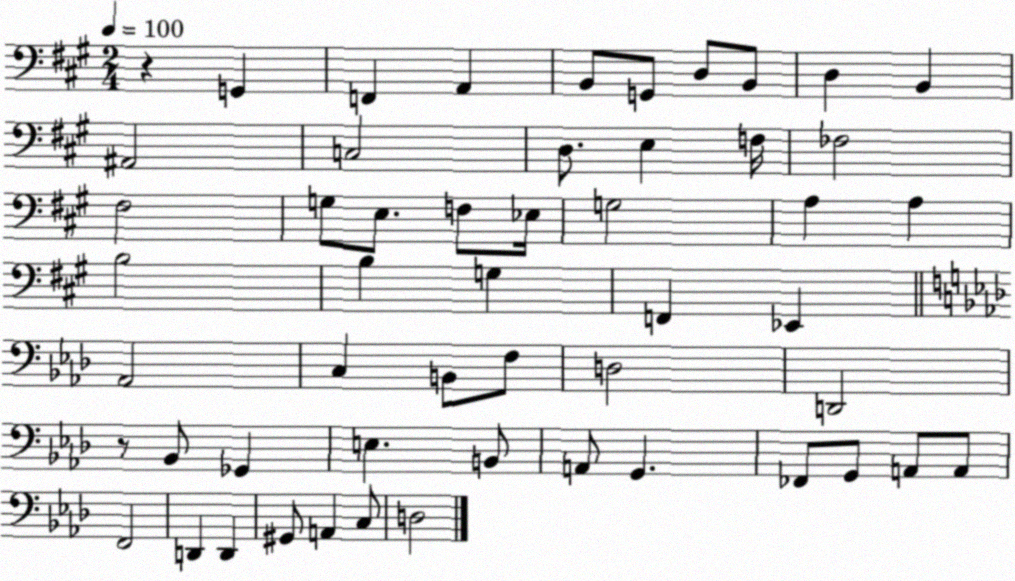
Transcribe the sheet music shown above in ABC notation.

X:1
T:
M:2/4
L:1/8
Q:1/4=100
K:A clef=bass
z2 =G,,2 | =F,,2 A,,2 | B,, =G,, D, B,, | D,2 B,,2 |
^A,,4 | =C,4 | D,3/2 E,2 =F,/2 | _F,4 |
F,4 | =G, E,3/2 =F, _E,/2 | =G,4 | A,2 A,2 |
B,4 | B,2 =G,2 | =F,,2 _E,,2 ||
K:Ab clef=bass
A,,4 | C,2 =B,, F, | =D,4 | =D,,4 |
z B,, _G,,2 | =E,3 =B,, | =A,, G,,3 | _F,, G,, =A,, =A,, |
F,,4 | =D,,2 =D,,2 | ^G,, =A,,2 C, | =D,4 |]